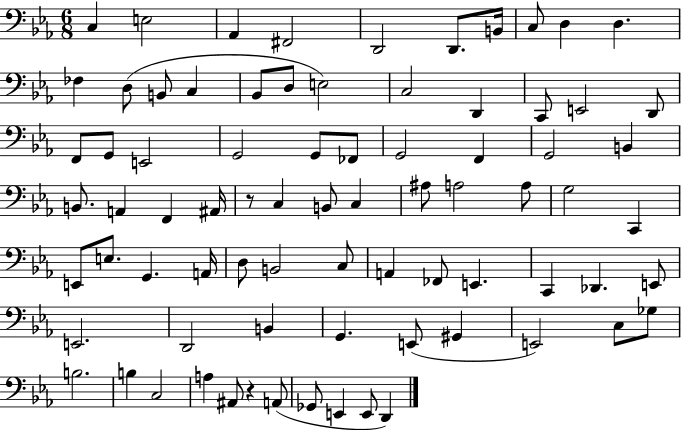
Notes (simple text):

C3/q E3/h Ab2/q F#2/h D2/h D2/e. B2/s C3/e D3/q D3/q. Fb3/q D3/e B2/e C3/q Bb2/e D3/e E3/h C3/h D2/q C2/e E2/h D2/e F2/e G2/e E2/h G2/h G2/e Fb2/e G2/h F2/q G2/h B2/q B2/e. A2/q F2/q A#2/s R/e C3/q B2/e C3/q A#3/e A3/h A3/e G3/h C2/q E2/e E3/e. G2/q. A2/s D3/e B2/h C3/e A2/q Fb2/e E2/q. C2/q Db2/q. E2/e E2/h. D2/h B2/q G2/q. E2/e G#2/q E2/h C3/e Gb3/e B3/h. B3/q C3/h A3/q A#2/e R/q A2/e Gb2/e E2/q E2/e D2/q